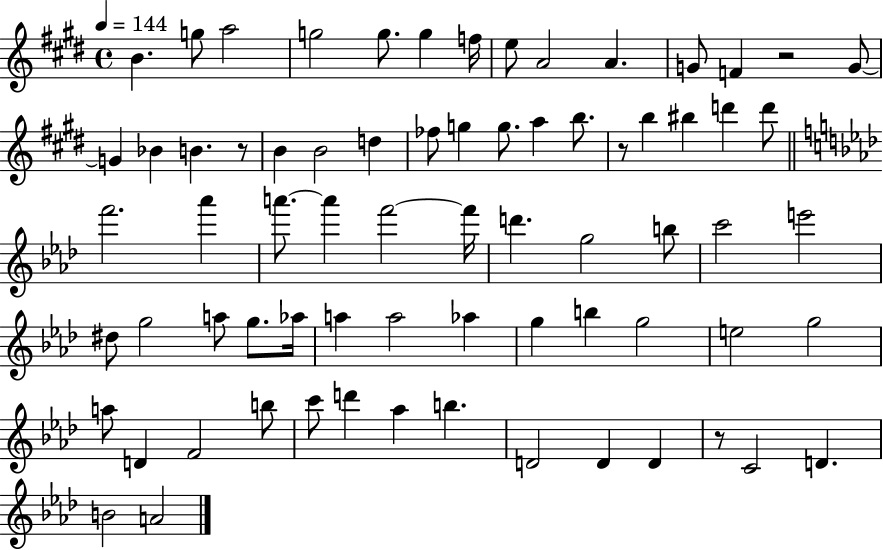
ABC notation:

X:1
T:
M:C
L:1/8
Q:1/4=144
K:E
B3 =g a4 | =g4 =g3/2 =g2 =f/2 | e A4 A3 | =G =F2 z4 =G- |
=G2 _B2 =B3 z | B2 B4 =d2 | _f =g2 =g3/2 a2 b3/2 | z b2 ^b2 =d'2 =d' ||
K:Fm
f'6 a'2 | =a'3/2- =a'2 f'4- f'/2 | =d'3 g4 =b | c'4 =e'4 |
^d g4 =a g3/2 _a/2 | =a2 =a4 _a2 | g2 =b2 g4 | =e4 g4 |
=a =D2 F4 =b | c' =d'2 a2 =b3 | =D4 =D2 =D2 | z C4 =D3 |
=B4 =A4 |]